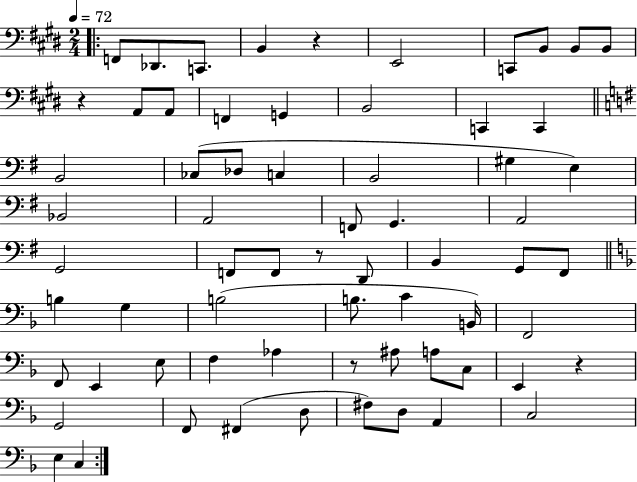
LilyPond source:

{
  \clef bass
  \numericTimeSignature
  \time 2/4
  \key e \major
  \tempo 4 = 72
  \repeat volta 2 { \bar ".|:" f,8 des,8. c,8. | b,4 r4 | e,2 | c,8 b,8 b,8 b,8 | \break r4 a,8 a,8 | f,4 g,4 | b,2 | c,4 c,4 | \break \bar "||" \break \key g \major b,2 | ces8( des8 c4 | b,2 | gis4 e4) | \break bes,2 | a,2 | f,8 g,4. | a,2 | \break g,2 | f,8 f,8 r8 d,8 | b,4 g,8 fis,8 | \bar "||" \break \key f \major b4 g4 | b2( | b8. c'4 b,16) | f,2 | \break f,8 e,4 e8 | f4 aes4 | r8 ais8 a8 c8 | e,4 r4 | \break g,2 | f,8 fis,4( d8 | fis8) d8 a,4 | c2 | \break e4 c4 | }
}